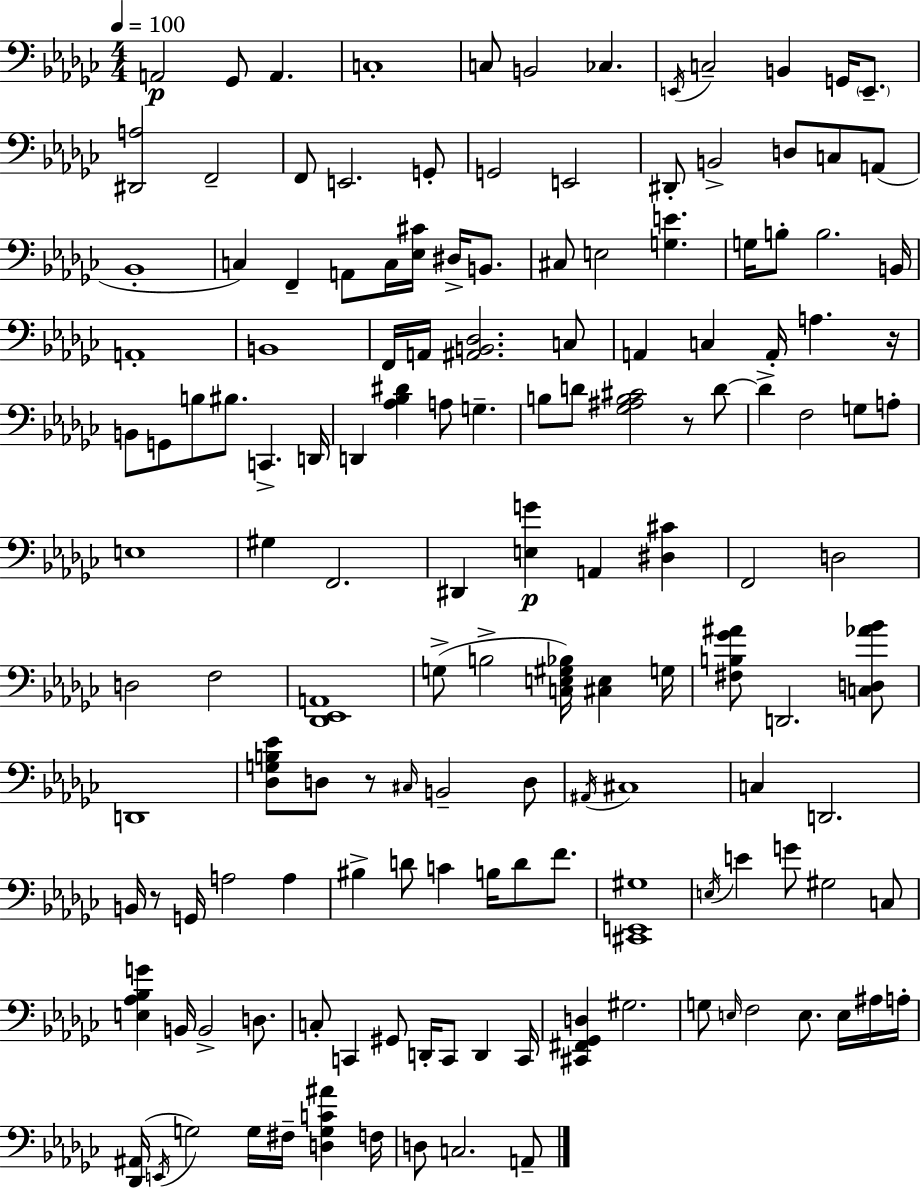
X:1
T:
M:4/4
L:1/8
Q:1/4=100
K:Ebm clef=bass
!p!=A,,4 G,, =A,,3 | .=C,8 | =C, =B,,4 _C,3 | {/=E,,/2} !tenuto!=C,4 =B,,2 =G,,/2 !tenuto!=E,,3/2 |
[^D,,=A,]4 !tenuto!F,,4 | F,, =E,,6 .=G,, | =G,,4 =E,,4 | .^D,, !accent!=B,,4 =D, =C, (=A,, |
.B,,8 | =C,2) !tenuto!F,,2 =A,, =C,/2 [E,^C]/2 !accent!^D,/2 =B,,3/2 | ^C, =E,4 [=G,=E]3 | =G,/2 .=B, =B,6 =B,,/2 |
.=A,,8 | =B,,8 | F,,/2 =A,,/2 [^A,,=B,,D,]6 =C, | =A,,2 =C,2 .=A,,/2 =A,3 z/2 |
=B,, =G,, =B, ^B,3/2 !accent!=C,,3 =D,,/2 | =D,,2 [A,B,^D]2 =A, !tenuto!=G,3 | =B, =D [G,^A,=B,^C]4 z =D- | !accent!=D2 F,4 =G, .=A, |
=E,8 | ^G,2 F,,6 | ^D,,2 !p![=E,=G]2 =A,,2 [^D,^C]2 | F,,4 =D,4 |
=D,4 F,4 | [D,,E,,=A,,]8 | (!accent!=G, !accent!=B,4 [=C,=E,^G,_B,]/2) [^C,=E,]2 =G,/2 | [^F,=B,G^A] =D,,6 [=C,=D,_A_B] |
=D,,8 | [D,=G,=B,E] =D, z {^C,/2} !tenuto!=B,,4 =D, | {/^A,,/2} ^C,8 | =C,2 =D,,6 |
=B,,/2 z =G,,/2 =A,4 =A,2 | !accent!^B,2 =D =C2 =B,/2 =D F3/2 | [^C,,=E,,^G,]8 | {/=E,/2} =E2 =G ^G,4 =C, |
[=E,A,B,=G]2 =B,,/2 !accent!=B,,4 =D,3/2 | .=C, =C,,2 ^G,, .=D,,/2 =C,, =D,,2 =C,,/2 | [^C,,^F,,G,,=D,]2 ^G,6 | =G, {=E,/2} F,4 =E,3/2 =E,/2 ^A,/2 .=A,/2 |
([D,,^A,,]/2 {/=E,,/2} =G,4) =G,/2 !tenuto!^F,/2 [=D,=G,=C^A]2 =F,/2 | =D, =C,6 !tenuto!=A,, |]